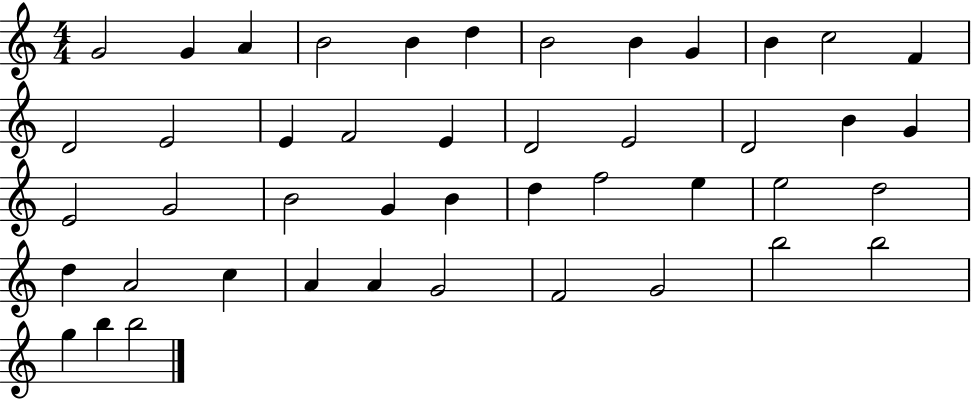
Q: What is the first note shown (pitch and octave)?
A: G4